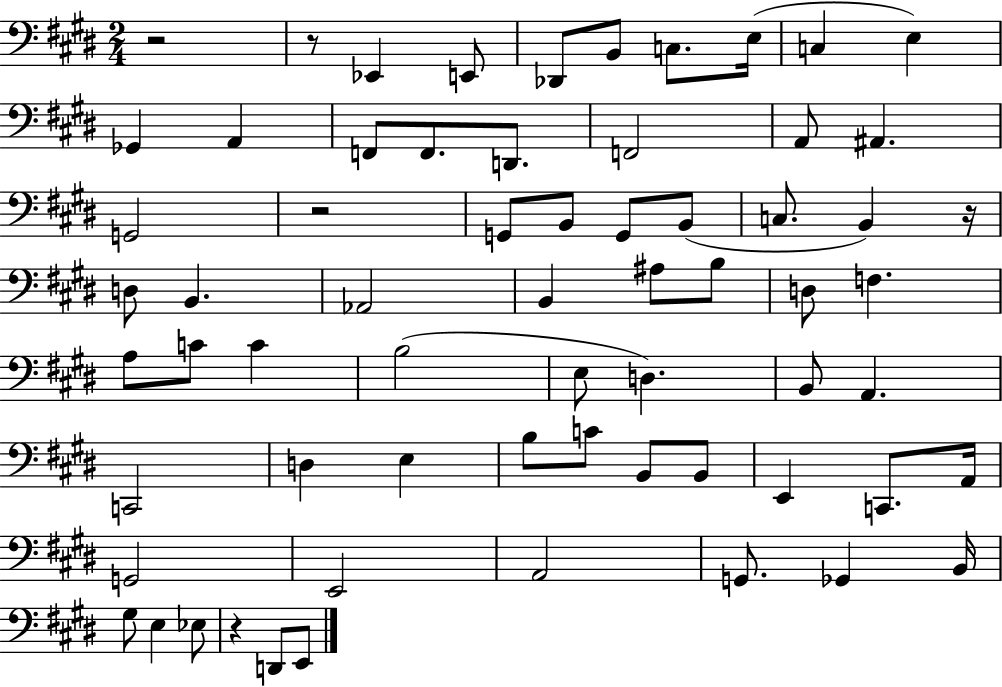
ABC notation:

X:1
T:
M:2/4
L:1/8
K:E clef=bass
z4 | z _E,,2 =E,, | _D,, B,, =C,3/2 (E,/2 | =C,2 E,2) |
_G,,2 A,,2 | =F,, =F,,3/2 =D,,3/2 | =F,,4 | A,, ^A,,3 |
=G,,4 | z4 | =G,, B,, =G,, (B,, | =C,3/2 B,,2) z/2 |
=D, B,,3 | _A,,4 | B,,2 ^A, B, | =D, =F,3 |
A, =C =C2 | (B,4 | E, =D,3) | B,, A,,3 |
=C,,4 | =D,2 E,2 | B, =C B,, B,, | E,,2 =C,,3/2 A,,/2 |
=G,,4 | E,,4 | A,,4 | =G,,3/2 _G,,2 B,,/2 |
G, E,2 _E, | z2 =D,, E,, |]